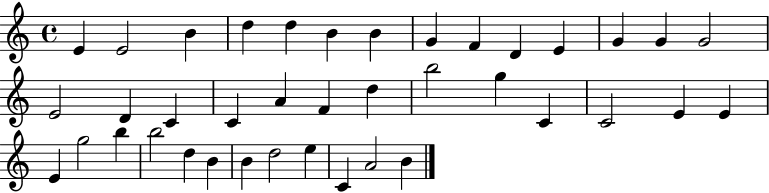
X:1
T:
M:C
L:1/8
K:C
E2 E4 B2 | d2 d2 B2 B2 | G2 F2 D2 E2 | G2 G2 G4 |
E4 D2 C2 | C2 A2 F2 d2 | b4 g2 C2 | C4 E2 E2 |
E2 g4 b2 | b4 d2 B2 | B2 d4 e2 | C2 A4 B2 |]